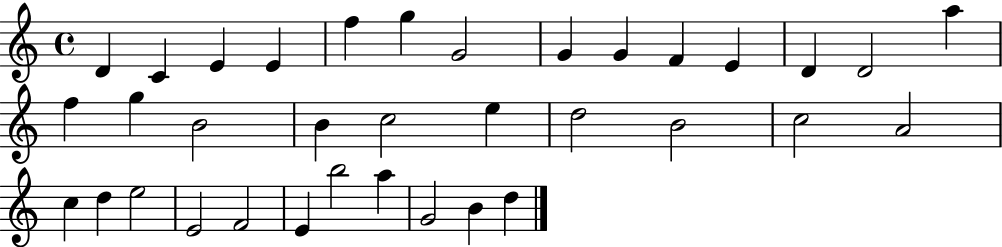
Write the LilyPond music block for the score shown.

{
  \clef treble
  \time 4/4
  \defaultTimeSignature
  \key c \major
  d'4 c'4 e'4 e'4 | f''4 g''4 g'2 | g'4 g'4 f'4 e'4 | d'4 d'2 a''4 | \break f''4 g''4 b'2 | b'4 c''2 e''4 | d''2 b'2 | c''2 a'2 | \break c''4 d''4 e''2 | e'2 f'2 | e'4 b''2 a''4 | g'2 b'4 d''4 | \break \bar "|."
}